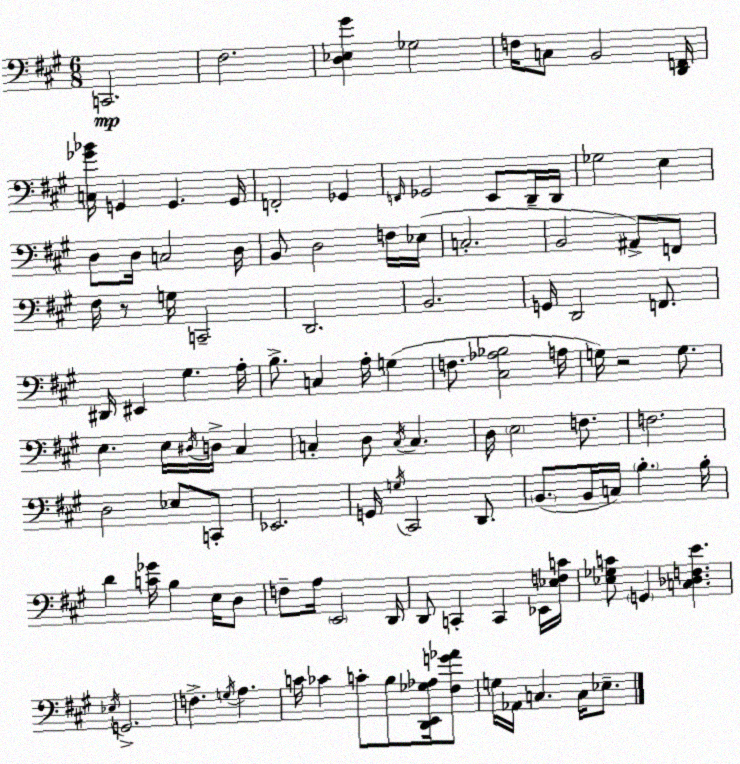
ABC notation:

X:1
T:
M:6/8
L:1/8
K:A clef=bass
!mp!=C,,6 | F,6 | [D,_E,G]2 _G,4 | =F,/2 =C, B,,4 [D,,=F,,]/2 |
[=C,_G_B]/2 =G,,2 =G,,3 =G,,/2 | .=F,,4 _G,,2 | {=F,,/2} _G,,4 E,, !tenuto!D,,/2 D,,/2 | _G,4 E,2 |
D, D,/2 =C,4 D,/2 | B,, D,4 =F,/2 (_E,/2 | .=C,6 | B,,4 !accent!^A,,) =F,, |
F,/2 z =G,/2 !tenuto!=C,,4 | D,,6 | B,,6 | =G,,/2 D,,4 =F,,3/2 |
^D,,/2 ^E,,2 G,3 .A,/2 | !accent!B,3/2 =C,2 .A,/2 (=G,2 | =F,3/2 [C,_A,_B,]4 =A,/2 | =G,/2) z4 =G,3/2 |
E,3 E,/2 {/^D,/2} !accent!=D,/2 C,2 | .=C,2 D, {/=C,/2} =C,3 | D,/2 E,4 =F,3/2 | =F,6 |
D,4 _E, .=C,, | _E,,6 | =G,,/2 {/=G,/2} C,,4 D,,3/2 | (B,,3/2 B,,/2 =C,/2) .B,3 .B,/2 |
D2 [=C_G]/2 B,2 E,/2 D, | !tenuto!=F, A,/2 E,,4 D,,/2 | D,, .=C,,2 =C,,2 _E,,/2 [_E,=F,=C]/2 | [_E,_G,=C] =G,,2 [=C,_D,=F,=E]3 |
{/_E,/2} !accent!=G,,6 | !accent!=F,3 {/=G,/2} A,3 | =C/2 _C2 .=C B, [D,,E,,_G,_A,]/2 [F,=G_A] | =G,/2 _A,,/2 =C,3 =C,/2 !tenuto!_E,3/2 |]